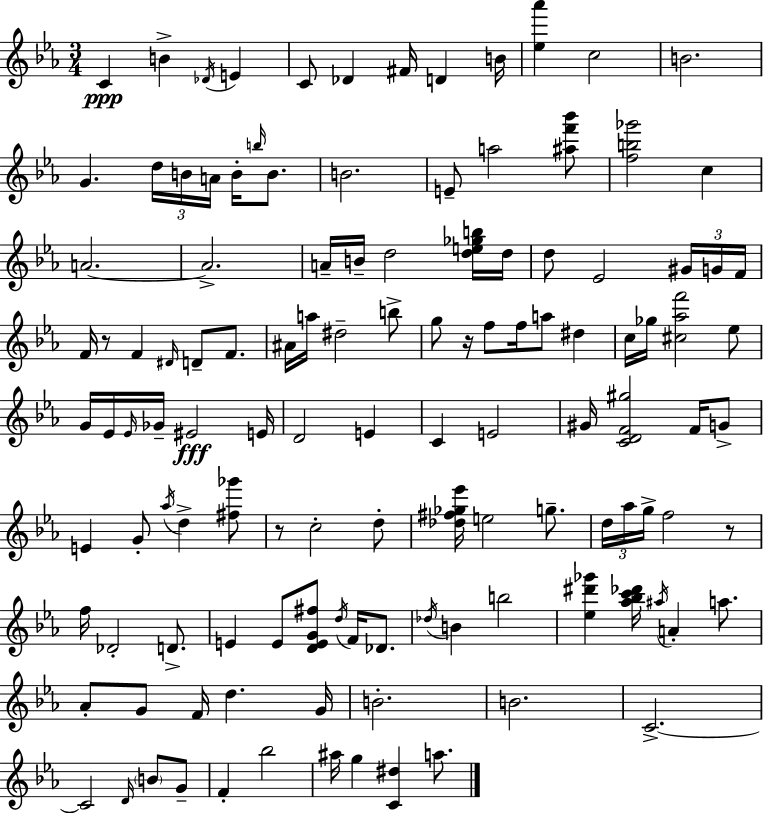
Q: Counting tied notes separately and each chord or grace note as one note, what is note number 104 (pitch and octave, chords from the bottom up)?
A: D5